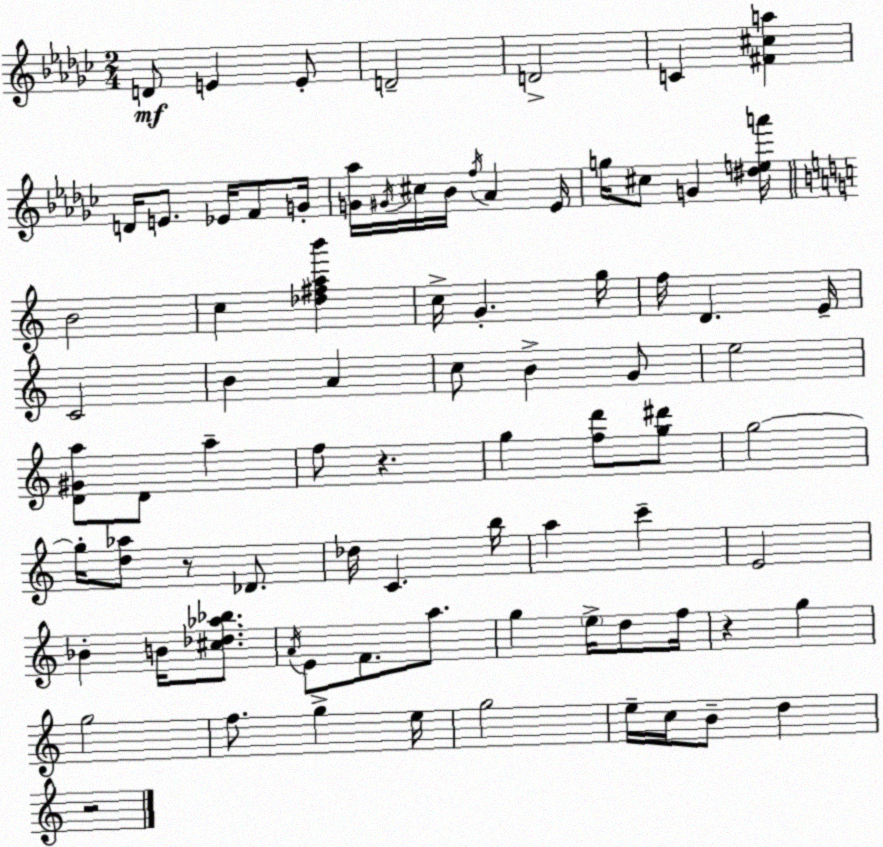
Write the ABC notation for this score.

X:1
T:
M:2/4
L:1/8
K:Ebm
!mf!=D =E2 .=E | !tenuto!=D4 | !accent!=D4 | =C2 [^F^c=a]2 |
=D/2 =E3/2 _E/2 F .=G/2 | [=Ga]/2 {/^G/2} ^c/2 B/2 {/f/2} A2 E/2 | =g/2 ^c =G2 [^d=e=a']/2 ||
K:C
B4 | c2 [_d^fab']2 | !accent!c/2 .G3 g/2 | f/2 D3 !tenuto!E/2 |
C4 | B2 A2 | c !accent!B2 G | e4 |
[D^Ga] D !tenuto!a2 | f z3 | g2 [fd'] [g^d'] | g4- |
.g/2 [d_a] z _D3/2 | _d/2 C3 b/2 | a2 !tenuto!c'2 | E4 |
._B2 =B/2 [^c_d_a_b]3/2 | {/A/2} E F3/2 a3/2 | g2 !accent!e/2 d f/2 | z2 g2 |
g4 | f3/2 !accent!g2 e/2 | g4 | !tenuto!e/2 c/2 !tenuto!B d2 |
z4 |]